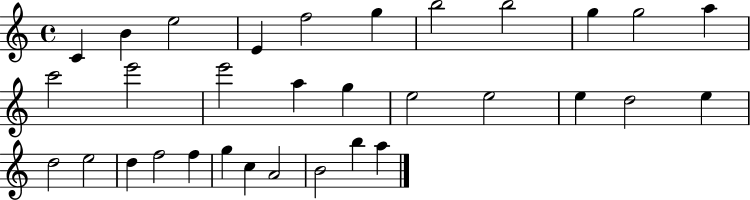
X:1
T:
M:C
L:1/8
K:C
C2 B2 e4 | E2 f4 g2 | b4 b4 | g2 g4 a2 |
c'4 e'4 | e'4 a2 g2 | e4 e4 | e2 d4 e2 |
d4 e4 | d2 f4 f2 | g2 c2 A4 | B4 b2 a2 |]